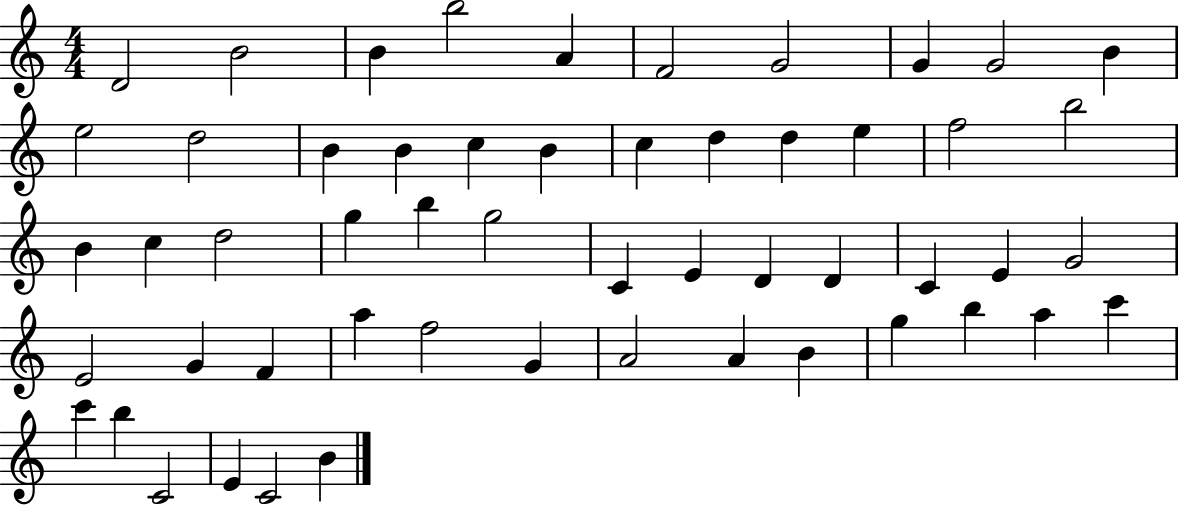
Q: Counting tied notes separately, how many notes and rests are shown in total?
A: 54